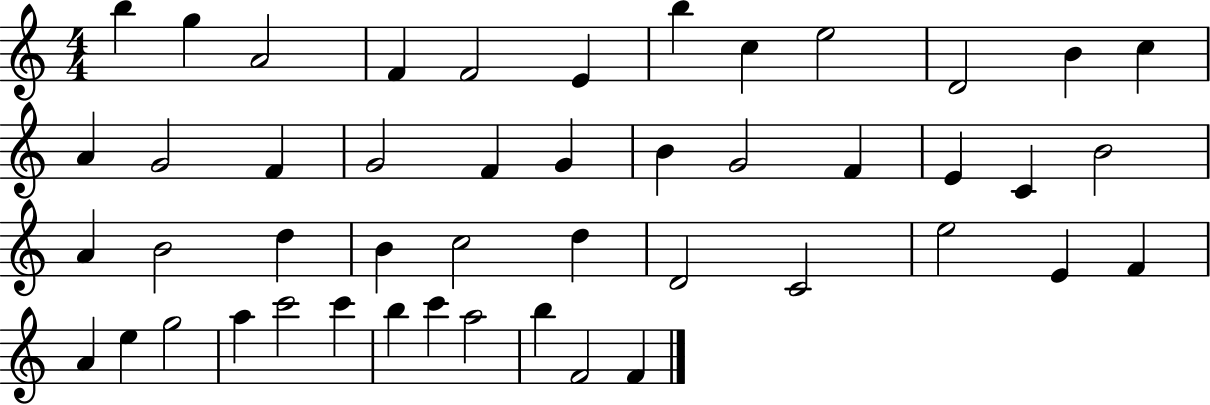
B5/q G5/q A4/h F4/q F4/h E4/q B5/q C5/q E5/h D4/h B4/q C5/q A4/q G4/h F4/q G4/h F4/q G4/q B4/q G4/h F4/q E4/q C4/q B4/h A4/q B4/h D5/q B4/q C5/h D5/q D4/h C4/h E5/h E4/q F4/q A4/q E5/q G5/h A5/q C6/h C6/q B5/q C6/q A5/h B5/q F4/h F4/q